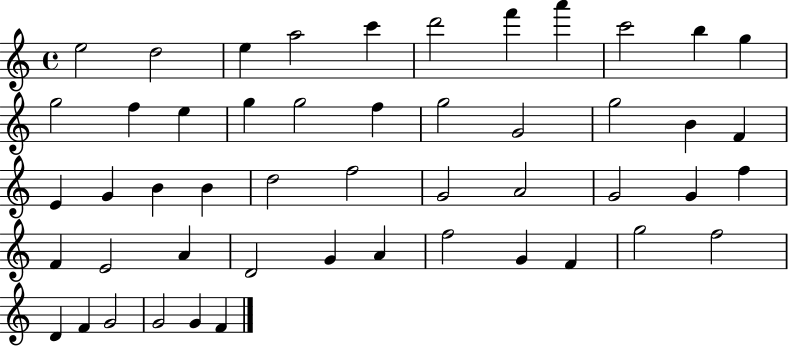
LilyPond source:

{
  \clef treble
  \time 4/4
  \defaultTimeSignature
  \key c \major
  e''2 d''2 | e''4 a''2 c'''4 | d'''2 f'''4 a'''4 | c'''2 b''4 g''4 | \break g''2 f''4 e''4 | g''4 g''2 f''4 | g''2 g'2 | g''2 b'4 f'4 | \break e'4 g'4 b'4 b'4 | d''2 f''2 | g'2 a'2 | g'2 g'4 f''4 | \break f'4 e'2 a'4 | d'2 g'4 a'4 | f''2 g'4 f'4 | g''2 f''2 | \break d'4 f'4 g'2 | g'2 g'4 f'4 | \bar "|."
}